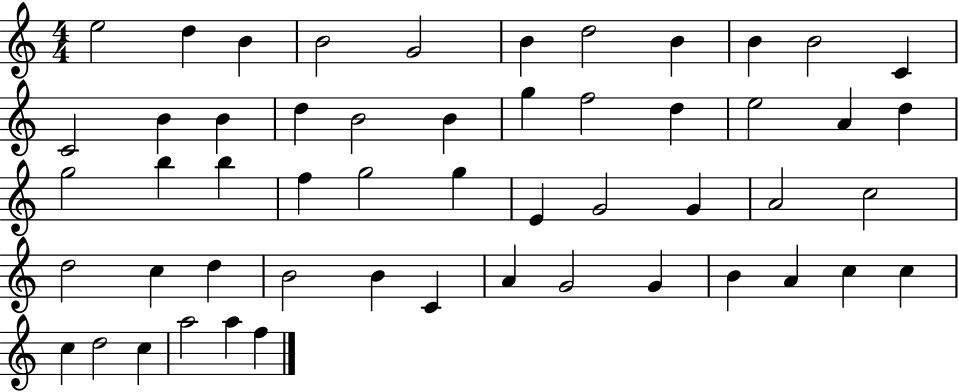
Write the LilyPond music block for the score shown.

{
  \clef treble
  \numericTimeSignature
  \time 4/4
  \key c \major
  e''2 d''4 b'4 | b'2 g'2 | b'4 d''2 b'4 | b'4 b'2 c'4 | \break c'2 b'4 b'4 | d''4 b'2 b'4 | g''4 f''2 d''4 | e''2 a'4 d''4 | \break g''2 b''4 b''4 | f''4 g''2 g''4 | e'4 g'2 g'4 | a'2 c''2 | \break d''2 c''4 d''4 | b'2 b'4 c'4 | a'4 g'2 g'4 | b'4 a'4 c''4 c''4 | \break c''4 d''2 c''4 | a''2 a''4 f''4 | \bar "|."
}